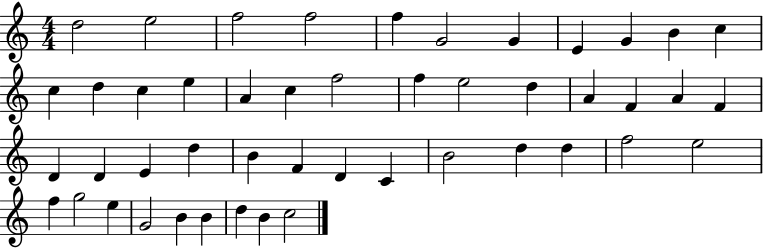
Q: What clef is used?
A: treble